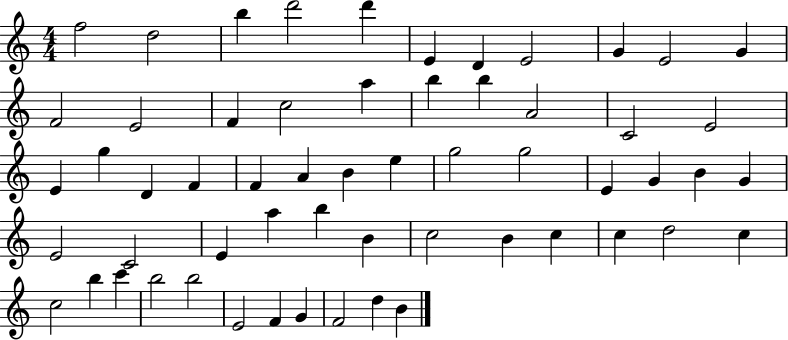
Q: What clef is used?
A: treble